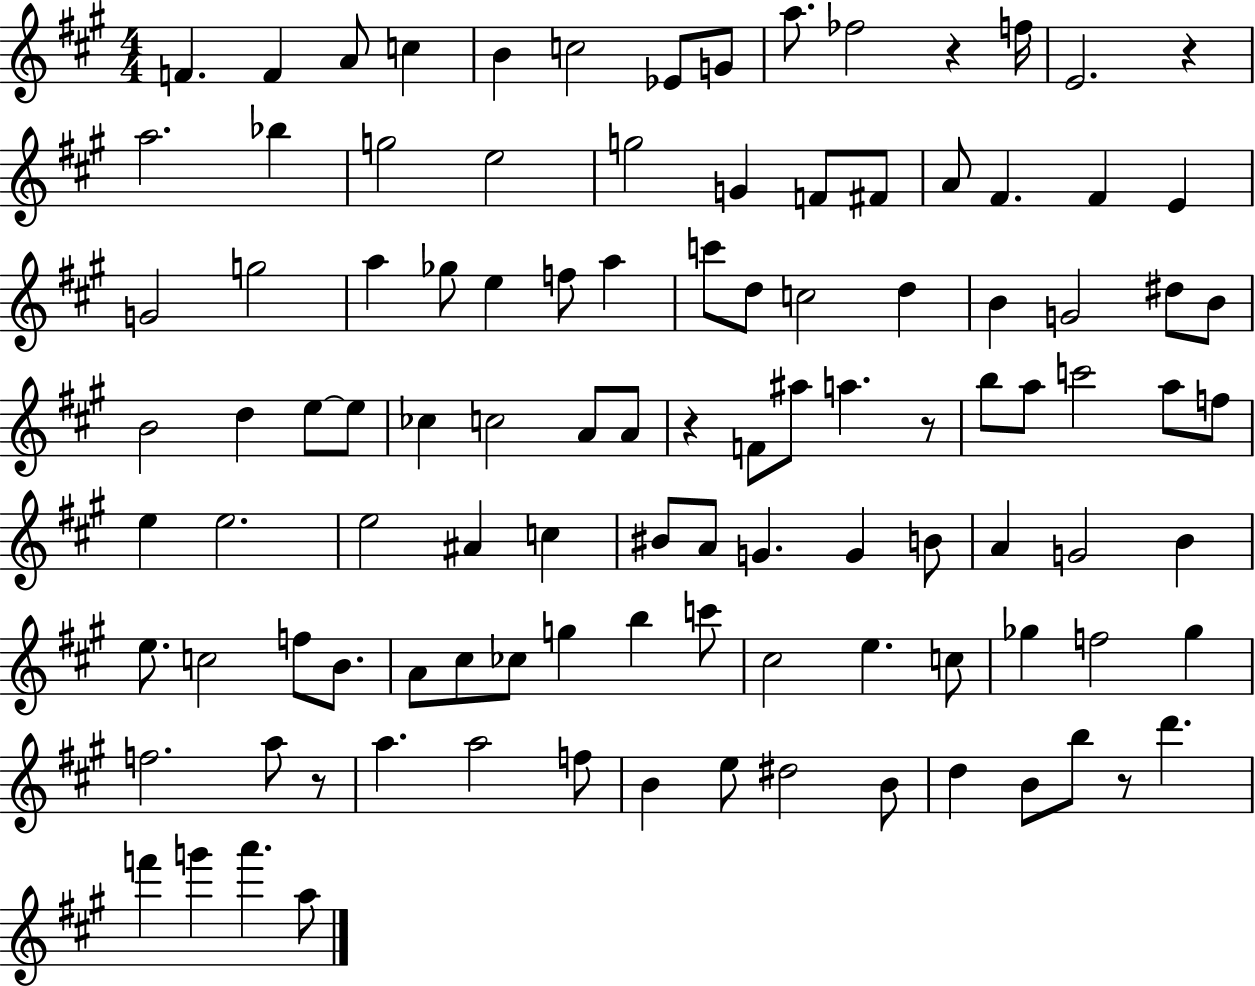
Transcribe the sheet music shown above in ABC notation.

X:1
T:
M:4/4
L:1/8
K:A
=F3 =F2 A =c2 | B2 =c4 _E =G | a3/2 _f4 z2 =f/2 | E6 z2 |
a6 _b2 | =g4 e4 | =g4 =G2 =F ^F | A F3 F2 E2 |
=G4 =g4 | a2 _g e2 =f a2 | =c' d =c4 d2 | B2 =G4 ^d B |
B4 d2 e- e | _c2 =c4 A A | z2 =F ^a =a3 z | b a =c'4 a =f |
e2 e6 | e4 ^A2 =c2 | ^B A =G3 =G2 =B | A2 =G4 B2 |
e3/2 =c4 =f B3/2 | A c _c =g2 b2 =c' | c4 e3 =c | _g2 =f4 _g2 |
=f6 a z | a3 a4 =f | B2 e ^d4 B | d2 B b z d'3 |
=f'2 =g'2 a'3 a |]